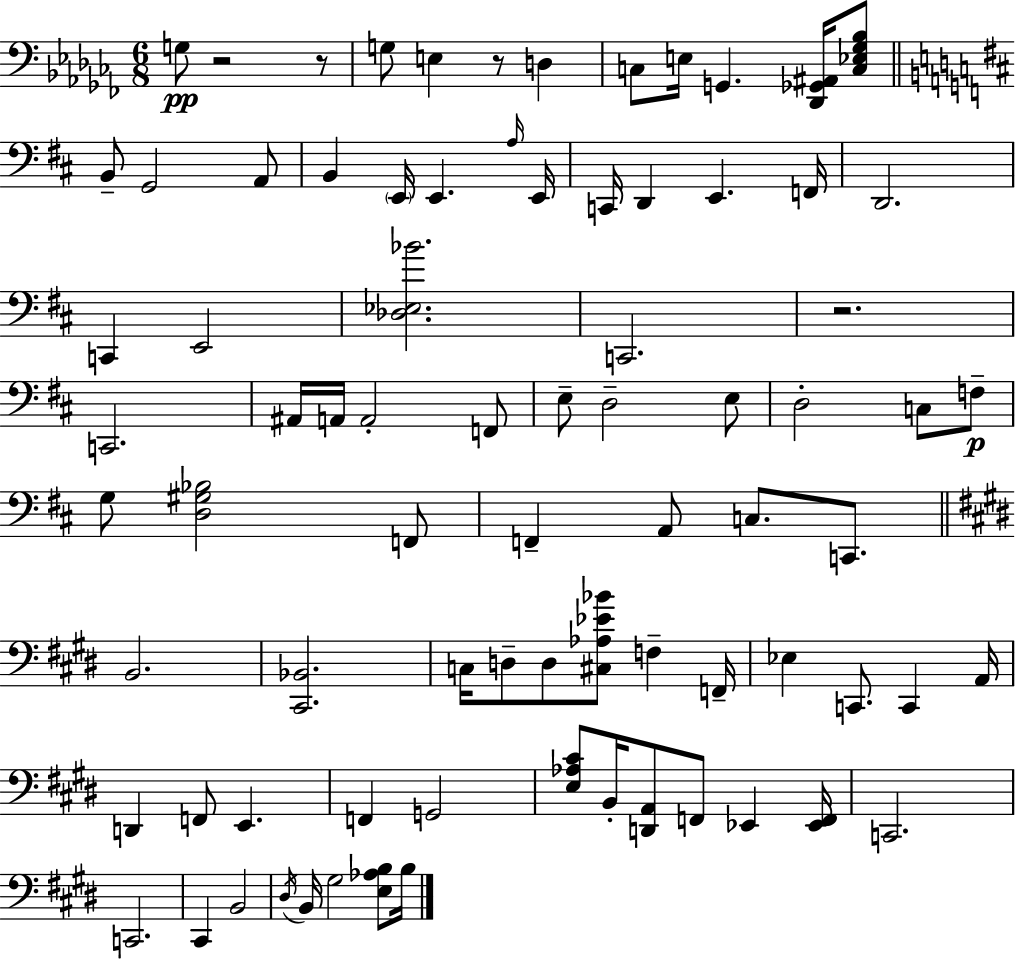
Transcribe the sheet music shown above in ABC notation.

X:1
T:
M:6/8
L:1/8
K:Abm clef=bass
!pp!=G, z4 z | =G, =E,2 z =D,2 | =C, =E,/2 =G,,3 [D,,_G,,^A,,]/2 [=C,_E,_G,B,] ||
K:Bm clef=bass
!tenuto!B,, G,,4 A,, | B,,2 E,,/2 E,,3 {A,/2} E,,/2 | =C,,/2 D,,2 E,,3 =F,,/2 | D,,6 |
=C,,2 E,,4 | [_D,_E,_B]6 | =C,,6 | z6 |
=C,,6 | ^A,,/2 =A,,/2 .=A,,4 =F,, | !tenuto!E, !tenuto!D,4 E, | .D,4 =C, !p!!tenuto!=F, |
G, [D,^G,_B,]4 =F,, | !tenuto!=F,,2 A,, =C,3/2 =C,,3/2 ||
K:E clef=bass
B,,6 | [C,,_B,,]6 | =C,/2 !tenuto!=D, =D, [^C,_A,_E_B] !tenuto!=F,2 !tenuto!=F,,/2 | _E,2 =C,,3/2 =C,,2 A,,/2 |
=D,,2 =F,, E,,3 | =F,,2 =G,,4 | [E,_A,C] .B,,/2 [=D,,=A,,] =F,, _E,,2 [_E,,=F,,]/2 | =C,,6 |
=C,,6 | C,,2 B,,4 | {/D,/2} B,,/2 G,4 [E,_A,B,] B,/2 |]